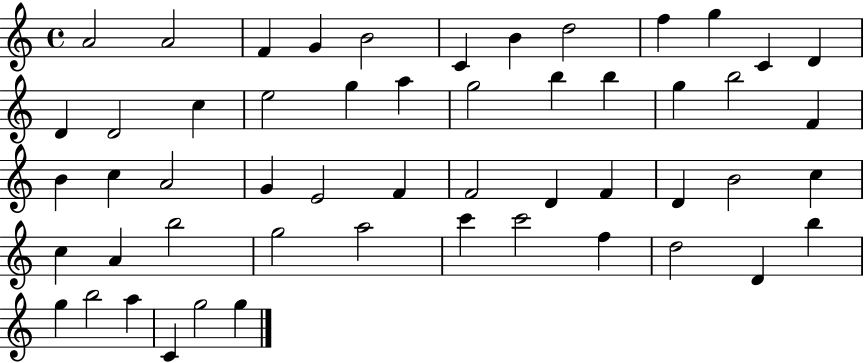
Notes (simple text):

A4/h A4/h F4/q G4/q B4/h C4/q B4/q D5/h F5/q G5/q C4/q D4/q D4/q D4/h C5/q E5/h G5/q A5/q G5/h B5/q B5/q G5/q B5/h F4/q B4/q C5/q A4/h G4/q E4/h F4/q F4/h D4/q F4/q D4/q B4/h C5/q C5/q A4/q B5/h G5/h A5/h C6/q C6/h F5/q D5/h D4/q B5/q G5/q B5/h A5/q C4/q G5/h G5/q